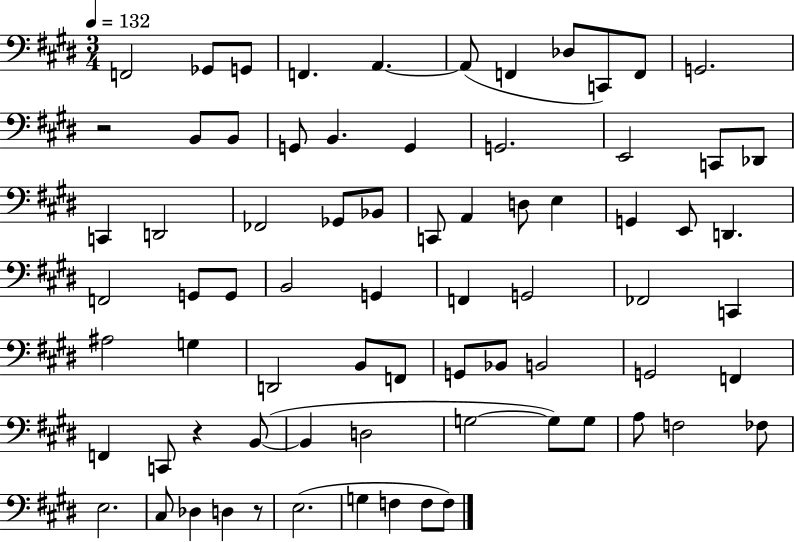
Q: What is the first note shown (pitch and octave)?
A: F2